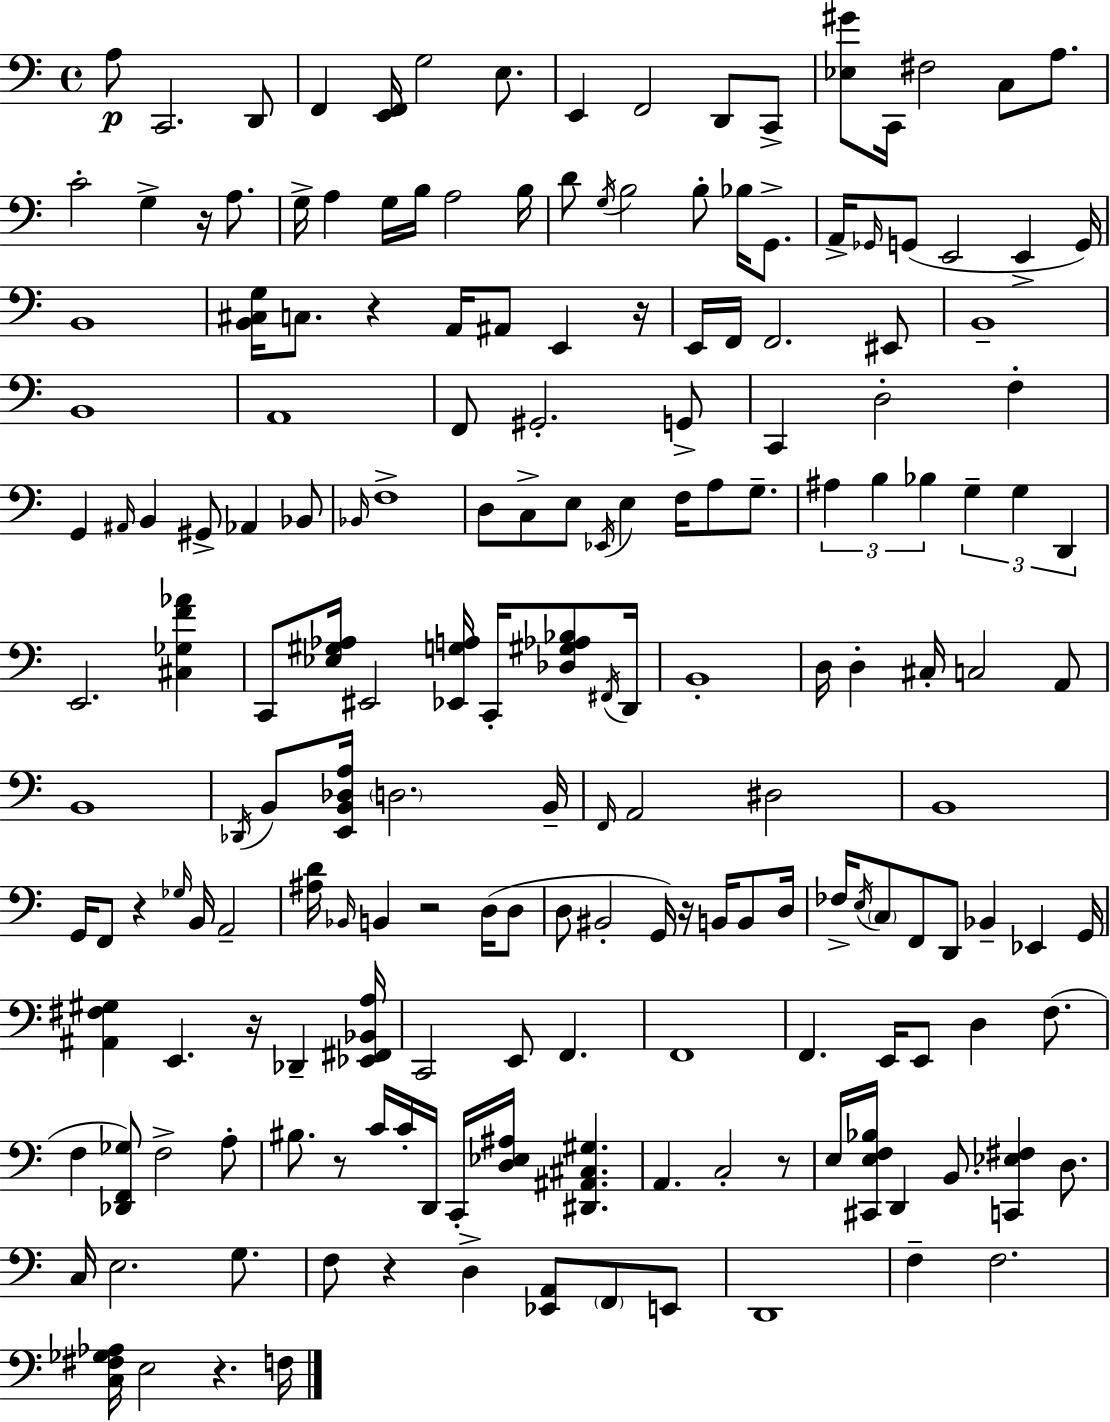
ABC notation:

X:1
T:
M:C
L:1/8
K:C clef=bass
!p!A, C,,6 D,, | F,,2 [E,,F,,]/2 G,4 E,3/2 | E,,2 F,,4 D,, !accent!C,, | [_E,^G] C,,/2 ^F,4 C, A,3/2 |
.C4 !accent!G,2 z/2 A,3/2 | !accent!G,/2 A,2 G,/2 B,/2 A,4 B,/2 | D {/G,/2} B,4 .B, _B,/2 !accent!G,,3/2 | !accent!A,,/2 {_G,,/2} (=G,, E,,4 !accent!E,,2 =G,,/2) |
B,,8 | [B,,^C,G,]/2 =C,3/2 z2 A,,/2 ^A,, E,,2 z/2 | E,,/2 F,,/2 F,,6 ^E,, | !tenuto!B,,8 |
B,,8 | A,,8 | F,, .^G,,6 !accent!=G,, | C,,2 .D,4 .F,2 |
G,,2 {^A,,/2} B,,2 !accent!^G,, _A,,2 _B,, | {_B,,/2} !accent!F,8 | D, !accent!C, E, {/_E,,/2} =E,2 F,/2 A, !tenuto!G,3/2 | (3^A,2 B,2 _B,2 (3!tenuto!G,2 G,2 D,,2 |
E,,6 [^C,_G,F_A]2 | C,, [_E,^G,_A,]/2 ^E,,4 [_E,,=G,=A,]/2 .C,,/2 [_D,^G,_A,_B,] {/^F,,/2} =D,,/2 | .B,,8 | D,/2 .D,2 .^C,/2 =C,4 A,, |
B,,8 | {/_D,,/2} B,, [E,,B,,_D,A,]/2 =D,6 !tenuto!B,,/2 | {F,,/2} A,,4 ^D,4 | B,,8 |
G,,/2 F,, z2 {_G,/2} B,,/2 !tenuto!A,,4 | [^A,D]/2 {_B,,/2} =B,,2 z4 (D,/2 D, | D, .^B,,4 G,,/2) z/2 =B,,/2 =B,, D,/2 | !accent!_F,/2 {/E,/2} C, =F,, D,, !tenuto!_B,,2 _E,,2 G,,/2 |
[^A,,^F,^G,]2 E,,3 z/2 !tenuto!_D,,2 [_E,,^F,,_B,,=A,]/2 | C,,4 E,, F,,3 | F,,8 | F,,3 E,,/2 E,, D,2 (F,3/2 |
F,2 [_D,,F,,_G,]) !accent!F,4 .A, | ^B,3/2 z C/2 .C/2 D,,/2 .C,,/2 [D,_E,^A,]/2 [^D,,^A,,^C,^G,]3 | A,,3 .C,4 z | E,/2 [^C,,E,F,_B,]/2 D,,2 =B,,3/2 [=C,,_E,^F,]2 D,3/2 |
C,/2 E,6 G,3/2 | F, z2 !accent!D,2 [_E,,A,,] F,, =E,, | D,,8 | !tenuto!F,2 F,6 |
[C,^F,_G,_A,]/2 E,4 z3 =F,/2 |]